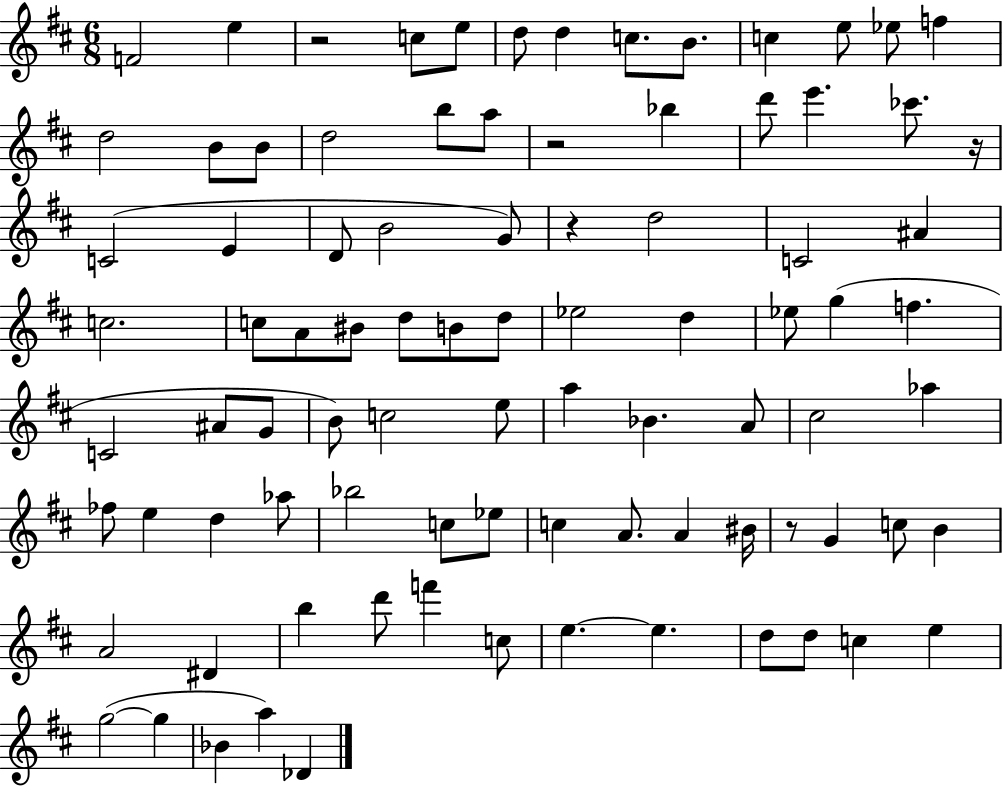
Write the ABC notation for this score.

X:1
T:
M:6/8
L:1/8
K:D
=F4 e2 | z4 =c e | d d2 =c3/2 B3/2 | =c2 e _e =f2 |
d4 B B | d4 b a | z4 _b2 | d' e'3 _c'3/2 z/2 |
(=C4 E2 | D B4 G) | z2 d4 | =C4 ^A2 |
=c6 | =c A ^B d =B d | _e4 d2 | _e (g2 =f3 |
=C4 ^A G | B) =c4 e | a2 _B3 A | c4 _a2 |
_f e2 d2 _a | _b4 =c _e | =c2 A3/2 A2 ^B/2 | z G2 =c B2 |
A4 ^D2 | b2 d' =f'2 =c | e3- e3 | d d =c2 e2 |
(g4- g2 | _B2 a2) _D2 |]